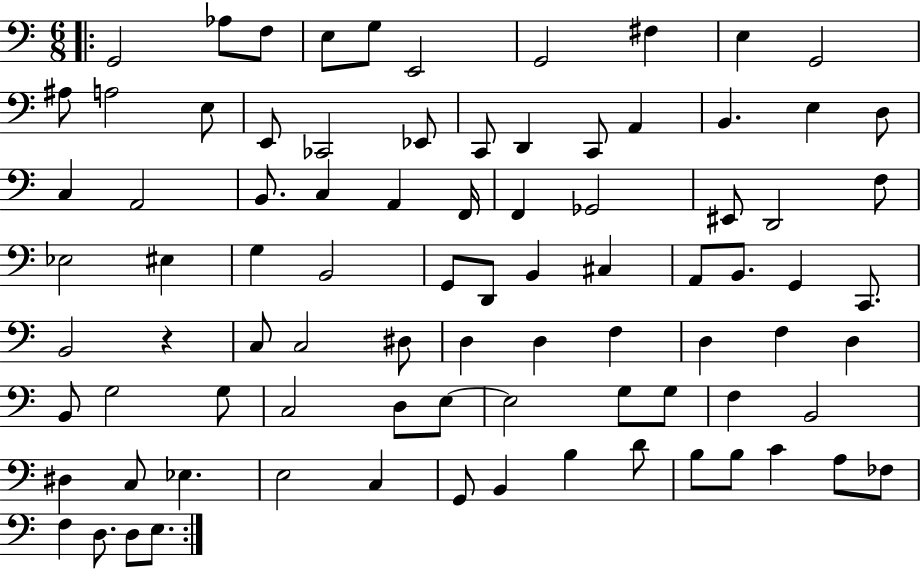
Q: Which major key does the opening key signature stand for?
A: C major